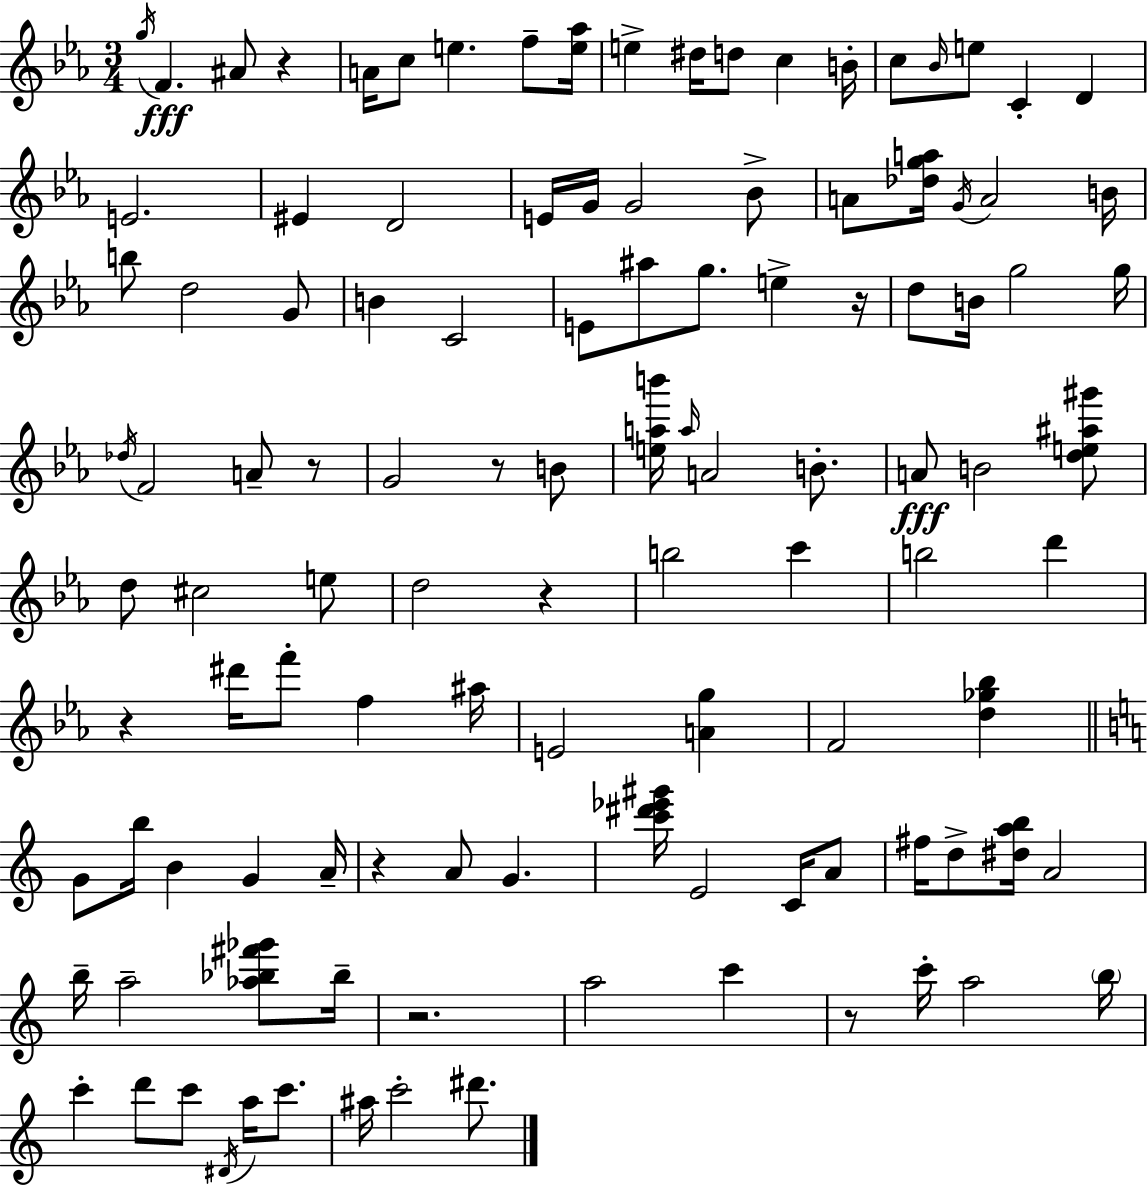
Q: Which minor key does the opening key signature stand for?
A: C minor